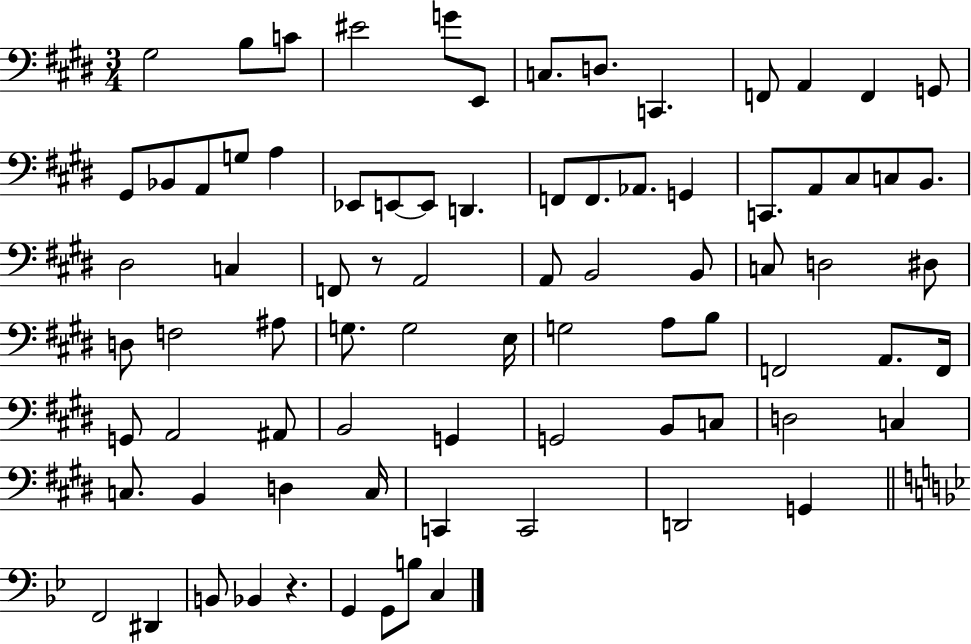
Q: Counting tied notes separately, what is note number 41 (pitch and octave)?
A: D#3